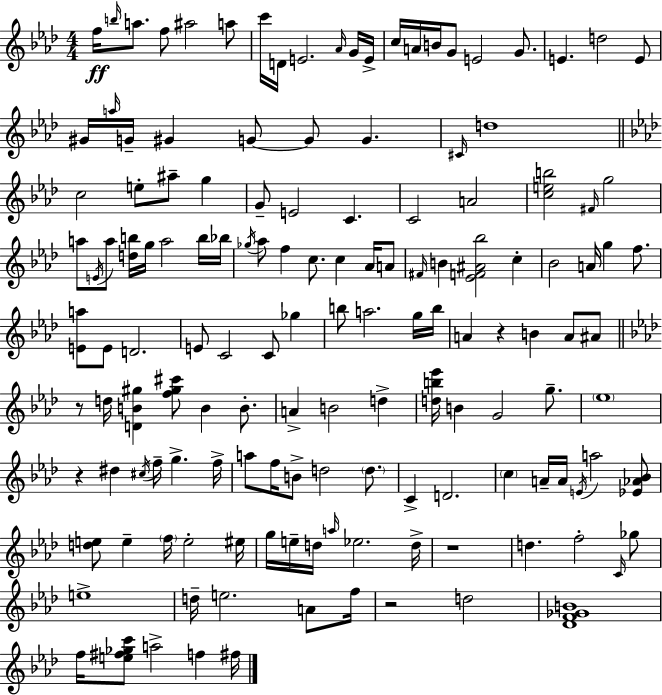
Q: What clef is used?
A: treble